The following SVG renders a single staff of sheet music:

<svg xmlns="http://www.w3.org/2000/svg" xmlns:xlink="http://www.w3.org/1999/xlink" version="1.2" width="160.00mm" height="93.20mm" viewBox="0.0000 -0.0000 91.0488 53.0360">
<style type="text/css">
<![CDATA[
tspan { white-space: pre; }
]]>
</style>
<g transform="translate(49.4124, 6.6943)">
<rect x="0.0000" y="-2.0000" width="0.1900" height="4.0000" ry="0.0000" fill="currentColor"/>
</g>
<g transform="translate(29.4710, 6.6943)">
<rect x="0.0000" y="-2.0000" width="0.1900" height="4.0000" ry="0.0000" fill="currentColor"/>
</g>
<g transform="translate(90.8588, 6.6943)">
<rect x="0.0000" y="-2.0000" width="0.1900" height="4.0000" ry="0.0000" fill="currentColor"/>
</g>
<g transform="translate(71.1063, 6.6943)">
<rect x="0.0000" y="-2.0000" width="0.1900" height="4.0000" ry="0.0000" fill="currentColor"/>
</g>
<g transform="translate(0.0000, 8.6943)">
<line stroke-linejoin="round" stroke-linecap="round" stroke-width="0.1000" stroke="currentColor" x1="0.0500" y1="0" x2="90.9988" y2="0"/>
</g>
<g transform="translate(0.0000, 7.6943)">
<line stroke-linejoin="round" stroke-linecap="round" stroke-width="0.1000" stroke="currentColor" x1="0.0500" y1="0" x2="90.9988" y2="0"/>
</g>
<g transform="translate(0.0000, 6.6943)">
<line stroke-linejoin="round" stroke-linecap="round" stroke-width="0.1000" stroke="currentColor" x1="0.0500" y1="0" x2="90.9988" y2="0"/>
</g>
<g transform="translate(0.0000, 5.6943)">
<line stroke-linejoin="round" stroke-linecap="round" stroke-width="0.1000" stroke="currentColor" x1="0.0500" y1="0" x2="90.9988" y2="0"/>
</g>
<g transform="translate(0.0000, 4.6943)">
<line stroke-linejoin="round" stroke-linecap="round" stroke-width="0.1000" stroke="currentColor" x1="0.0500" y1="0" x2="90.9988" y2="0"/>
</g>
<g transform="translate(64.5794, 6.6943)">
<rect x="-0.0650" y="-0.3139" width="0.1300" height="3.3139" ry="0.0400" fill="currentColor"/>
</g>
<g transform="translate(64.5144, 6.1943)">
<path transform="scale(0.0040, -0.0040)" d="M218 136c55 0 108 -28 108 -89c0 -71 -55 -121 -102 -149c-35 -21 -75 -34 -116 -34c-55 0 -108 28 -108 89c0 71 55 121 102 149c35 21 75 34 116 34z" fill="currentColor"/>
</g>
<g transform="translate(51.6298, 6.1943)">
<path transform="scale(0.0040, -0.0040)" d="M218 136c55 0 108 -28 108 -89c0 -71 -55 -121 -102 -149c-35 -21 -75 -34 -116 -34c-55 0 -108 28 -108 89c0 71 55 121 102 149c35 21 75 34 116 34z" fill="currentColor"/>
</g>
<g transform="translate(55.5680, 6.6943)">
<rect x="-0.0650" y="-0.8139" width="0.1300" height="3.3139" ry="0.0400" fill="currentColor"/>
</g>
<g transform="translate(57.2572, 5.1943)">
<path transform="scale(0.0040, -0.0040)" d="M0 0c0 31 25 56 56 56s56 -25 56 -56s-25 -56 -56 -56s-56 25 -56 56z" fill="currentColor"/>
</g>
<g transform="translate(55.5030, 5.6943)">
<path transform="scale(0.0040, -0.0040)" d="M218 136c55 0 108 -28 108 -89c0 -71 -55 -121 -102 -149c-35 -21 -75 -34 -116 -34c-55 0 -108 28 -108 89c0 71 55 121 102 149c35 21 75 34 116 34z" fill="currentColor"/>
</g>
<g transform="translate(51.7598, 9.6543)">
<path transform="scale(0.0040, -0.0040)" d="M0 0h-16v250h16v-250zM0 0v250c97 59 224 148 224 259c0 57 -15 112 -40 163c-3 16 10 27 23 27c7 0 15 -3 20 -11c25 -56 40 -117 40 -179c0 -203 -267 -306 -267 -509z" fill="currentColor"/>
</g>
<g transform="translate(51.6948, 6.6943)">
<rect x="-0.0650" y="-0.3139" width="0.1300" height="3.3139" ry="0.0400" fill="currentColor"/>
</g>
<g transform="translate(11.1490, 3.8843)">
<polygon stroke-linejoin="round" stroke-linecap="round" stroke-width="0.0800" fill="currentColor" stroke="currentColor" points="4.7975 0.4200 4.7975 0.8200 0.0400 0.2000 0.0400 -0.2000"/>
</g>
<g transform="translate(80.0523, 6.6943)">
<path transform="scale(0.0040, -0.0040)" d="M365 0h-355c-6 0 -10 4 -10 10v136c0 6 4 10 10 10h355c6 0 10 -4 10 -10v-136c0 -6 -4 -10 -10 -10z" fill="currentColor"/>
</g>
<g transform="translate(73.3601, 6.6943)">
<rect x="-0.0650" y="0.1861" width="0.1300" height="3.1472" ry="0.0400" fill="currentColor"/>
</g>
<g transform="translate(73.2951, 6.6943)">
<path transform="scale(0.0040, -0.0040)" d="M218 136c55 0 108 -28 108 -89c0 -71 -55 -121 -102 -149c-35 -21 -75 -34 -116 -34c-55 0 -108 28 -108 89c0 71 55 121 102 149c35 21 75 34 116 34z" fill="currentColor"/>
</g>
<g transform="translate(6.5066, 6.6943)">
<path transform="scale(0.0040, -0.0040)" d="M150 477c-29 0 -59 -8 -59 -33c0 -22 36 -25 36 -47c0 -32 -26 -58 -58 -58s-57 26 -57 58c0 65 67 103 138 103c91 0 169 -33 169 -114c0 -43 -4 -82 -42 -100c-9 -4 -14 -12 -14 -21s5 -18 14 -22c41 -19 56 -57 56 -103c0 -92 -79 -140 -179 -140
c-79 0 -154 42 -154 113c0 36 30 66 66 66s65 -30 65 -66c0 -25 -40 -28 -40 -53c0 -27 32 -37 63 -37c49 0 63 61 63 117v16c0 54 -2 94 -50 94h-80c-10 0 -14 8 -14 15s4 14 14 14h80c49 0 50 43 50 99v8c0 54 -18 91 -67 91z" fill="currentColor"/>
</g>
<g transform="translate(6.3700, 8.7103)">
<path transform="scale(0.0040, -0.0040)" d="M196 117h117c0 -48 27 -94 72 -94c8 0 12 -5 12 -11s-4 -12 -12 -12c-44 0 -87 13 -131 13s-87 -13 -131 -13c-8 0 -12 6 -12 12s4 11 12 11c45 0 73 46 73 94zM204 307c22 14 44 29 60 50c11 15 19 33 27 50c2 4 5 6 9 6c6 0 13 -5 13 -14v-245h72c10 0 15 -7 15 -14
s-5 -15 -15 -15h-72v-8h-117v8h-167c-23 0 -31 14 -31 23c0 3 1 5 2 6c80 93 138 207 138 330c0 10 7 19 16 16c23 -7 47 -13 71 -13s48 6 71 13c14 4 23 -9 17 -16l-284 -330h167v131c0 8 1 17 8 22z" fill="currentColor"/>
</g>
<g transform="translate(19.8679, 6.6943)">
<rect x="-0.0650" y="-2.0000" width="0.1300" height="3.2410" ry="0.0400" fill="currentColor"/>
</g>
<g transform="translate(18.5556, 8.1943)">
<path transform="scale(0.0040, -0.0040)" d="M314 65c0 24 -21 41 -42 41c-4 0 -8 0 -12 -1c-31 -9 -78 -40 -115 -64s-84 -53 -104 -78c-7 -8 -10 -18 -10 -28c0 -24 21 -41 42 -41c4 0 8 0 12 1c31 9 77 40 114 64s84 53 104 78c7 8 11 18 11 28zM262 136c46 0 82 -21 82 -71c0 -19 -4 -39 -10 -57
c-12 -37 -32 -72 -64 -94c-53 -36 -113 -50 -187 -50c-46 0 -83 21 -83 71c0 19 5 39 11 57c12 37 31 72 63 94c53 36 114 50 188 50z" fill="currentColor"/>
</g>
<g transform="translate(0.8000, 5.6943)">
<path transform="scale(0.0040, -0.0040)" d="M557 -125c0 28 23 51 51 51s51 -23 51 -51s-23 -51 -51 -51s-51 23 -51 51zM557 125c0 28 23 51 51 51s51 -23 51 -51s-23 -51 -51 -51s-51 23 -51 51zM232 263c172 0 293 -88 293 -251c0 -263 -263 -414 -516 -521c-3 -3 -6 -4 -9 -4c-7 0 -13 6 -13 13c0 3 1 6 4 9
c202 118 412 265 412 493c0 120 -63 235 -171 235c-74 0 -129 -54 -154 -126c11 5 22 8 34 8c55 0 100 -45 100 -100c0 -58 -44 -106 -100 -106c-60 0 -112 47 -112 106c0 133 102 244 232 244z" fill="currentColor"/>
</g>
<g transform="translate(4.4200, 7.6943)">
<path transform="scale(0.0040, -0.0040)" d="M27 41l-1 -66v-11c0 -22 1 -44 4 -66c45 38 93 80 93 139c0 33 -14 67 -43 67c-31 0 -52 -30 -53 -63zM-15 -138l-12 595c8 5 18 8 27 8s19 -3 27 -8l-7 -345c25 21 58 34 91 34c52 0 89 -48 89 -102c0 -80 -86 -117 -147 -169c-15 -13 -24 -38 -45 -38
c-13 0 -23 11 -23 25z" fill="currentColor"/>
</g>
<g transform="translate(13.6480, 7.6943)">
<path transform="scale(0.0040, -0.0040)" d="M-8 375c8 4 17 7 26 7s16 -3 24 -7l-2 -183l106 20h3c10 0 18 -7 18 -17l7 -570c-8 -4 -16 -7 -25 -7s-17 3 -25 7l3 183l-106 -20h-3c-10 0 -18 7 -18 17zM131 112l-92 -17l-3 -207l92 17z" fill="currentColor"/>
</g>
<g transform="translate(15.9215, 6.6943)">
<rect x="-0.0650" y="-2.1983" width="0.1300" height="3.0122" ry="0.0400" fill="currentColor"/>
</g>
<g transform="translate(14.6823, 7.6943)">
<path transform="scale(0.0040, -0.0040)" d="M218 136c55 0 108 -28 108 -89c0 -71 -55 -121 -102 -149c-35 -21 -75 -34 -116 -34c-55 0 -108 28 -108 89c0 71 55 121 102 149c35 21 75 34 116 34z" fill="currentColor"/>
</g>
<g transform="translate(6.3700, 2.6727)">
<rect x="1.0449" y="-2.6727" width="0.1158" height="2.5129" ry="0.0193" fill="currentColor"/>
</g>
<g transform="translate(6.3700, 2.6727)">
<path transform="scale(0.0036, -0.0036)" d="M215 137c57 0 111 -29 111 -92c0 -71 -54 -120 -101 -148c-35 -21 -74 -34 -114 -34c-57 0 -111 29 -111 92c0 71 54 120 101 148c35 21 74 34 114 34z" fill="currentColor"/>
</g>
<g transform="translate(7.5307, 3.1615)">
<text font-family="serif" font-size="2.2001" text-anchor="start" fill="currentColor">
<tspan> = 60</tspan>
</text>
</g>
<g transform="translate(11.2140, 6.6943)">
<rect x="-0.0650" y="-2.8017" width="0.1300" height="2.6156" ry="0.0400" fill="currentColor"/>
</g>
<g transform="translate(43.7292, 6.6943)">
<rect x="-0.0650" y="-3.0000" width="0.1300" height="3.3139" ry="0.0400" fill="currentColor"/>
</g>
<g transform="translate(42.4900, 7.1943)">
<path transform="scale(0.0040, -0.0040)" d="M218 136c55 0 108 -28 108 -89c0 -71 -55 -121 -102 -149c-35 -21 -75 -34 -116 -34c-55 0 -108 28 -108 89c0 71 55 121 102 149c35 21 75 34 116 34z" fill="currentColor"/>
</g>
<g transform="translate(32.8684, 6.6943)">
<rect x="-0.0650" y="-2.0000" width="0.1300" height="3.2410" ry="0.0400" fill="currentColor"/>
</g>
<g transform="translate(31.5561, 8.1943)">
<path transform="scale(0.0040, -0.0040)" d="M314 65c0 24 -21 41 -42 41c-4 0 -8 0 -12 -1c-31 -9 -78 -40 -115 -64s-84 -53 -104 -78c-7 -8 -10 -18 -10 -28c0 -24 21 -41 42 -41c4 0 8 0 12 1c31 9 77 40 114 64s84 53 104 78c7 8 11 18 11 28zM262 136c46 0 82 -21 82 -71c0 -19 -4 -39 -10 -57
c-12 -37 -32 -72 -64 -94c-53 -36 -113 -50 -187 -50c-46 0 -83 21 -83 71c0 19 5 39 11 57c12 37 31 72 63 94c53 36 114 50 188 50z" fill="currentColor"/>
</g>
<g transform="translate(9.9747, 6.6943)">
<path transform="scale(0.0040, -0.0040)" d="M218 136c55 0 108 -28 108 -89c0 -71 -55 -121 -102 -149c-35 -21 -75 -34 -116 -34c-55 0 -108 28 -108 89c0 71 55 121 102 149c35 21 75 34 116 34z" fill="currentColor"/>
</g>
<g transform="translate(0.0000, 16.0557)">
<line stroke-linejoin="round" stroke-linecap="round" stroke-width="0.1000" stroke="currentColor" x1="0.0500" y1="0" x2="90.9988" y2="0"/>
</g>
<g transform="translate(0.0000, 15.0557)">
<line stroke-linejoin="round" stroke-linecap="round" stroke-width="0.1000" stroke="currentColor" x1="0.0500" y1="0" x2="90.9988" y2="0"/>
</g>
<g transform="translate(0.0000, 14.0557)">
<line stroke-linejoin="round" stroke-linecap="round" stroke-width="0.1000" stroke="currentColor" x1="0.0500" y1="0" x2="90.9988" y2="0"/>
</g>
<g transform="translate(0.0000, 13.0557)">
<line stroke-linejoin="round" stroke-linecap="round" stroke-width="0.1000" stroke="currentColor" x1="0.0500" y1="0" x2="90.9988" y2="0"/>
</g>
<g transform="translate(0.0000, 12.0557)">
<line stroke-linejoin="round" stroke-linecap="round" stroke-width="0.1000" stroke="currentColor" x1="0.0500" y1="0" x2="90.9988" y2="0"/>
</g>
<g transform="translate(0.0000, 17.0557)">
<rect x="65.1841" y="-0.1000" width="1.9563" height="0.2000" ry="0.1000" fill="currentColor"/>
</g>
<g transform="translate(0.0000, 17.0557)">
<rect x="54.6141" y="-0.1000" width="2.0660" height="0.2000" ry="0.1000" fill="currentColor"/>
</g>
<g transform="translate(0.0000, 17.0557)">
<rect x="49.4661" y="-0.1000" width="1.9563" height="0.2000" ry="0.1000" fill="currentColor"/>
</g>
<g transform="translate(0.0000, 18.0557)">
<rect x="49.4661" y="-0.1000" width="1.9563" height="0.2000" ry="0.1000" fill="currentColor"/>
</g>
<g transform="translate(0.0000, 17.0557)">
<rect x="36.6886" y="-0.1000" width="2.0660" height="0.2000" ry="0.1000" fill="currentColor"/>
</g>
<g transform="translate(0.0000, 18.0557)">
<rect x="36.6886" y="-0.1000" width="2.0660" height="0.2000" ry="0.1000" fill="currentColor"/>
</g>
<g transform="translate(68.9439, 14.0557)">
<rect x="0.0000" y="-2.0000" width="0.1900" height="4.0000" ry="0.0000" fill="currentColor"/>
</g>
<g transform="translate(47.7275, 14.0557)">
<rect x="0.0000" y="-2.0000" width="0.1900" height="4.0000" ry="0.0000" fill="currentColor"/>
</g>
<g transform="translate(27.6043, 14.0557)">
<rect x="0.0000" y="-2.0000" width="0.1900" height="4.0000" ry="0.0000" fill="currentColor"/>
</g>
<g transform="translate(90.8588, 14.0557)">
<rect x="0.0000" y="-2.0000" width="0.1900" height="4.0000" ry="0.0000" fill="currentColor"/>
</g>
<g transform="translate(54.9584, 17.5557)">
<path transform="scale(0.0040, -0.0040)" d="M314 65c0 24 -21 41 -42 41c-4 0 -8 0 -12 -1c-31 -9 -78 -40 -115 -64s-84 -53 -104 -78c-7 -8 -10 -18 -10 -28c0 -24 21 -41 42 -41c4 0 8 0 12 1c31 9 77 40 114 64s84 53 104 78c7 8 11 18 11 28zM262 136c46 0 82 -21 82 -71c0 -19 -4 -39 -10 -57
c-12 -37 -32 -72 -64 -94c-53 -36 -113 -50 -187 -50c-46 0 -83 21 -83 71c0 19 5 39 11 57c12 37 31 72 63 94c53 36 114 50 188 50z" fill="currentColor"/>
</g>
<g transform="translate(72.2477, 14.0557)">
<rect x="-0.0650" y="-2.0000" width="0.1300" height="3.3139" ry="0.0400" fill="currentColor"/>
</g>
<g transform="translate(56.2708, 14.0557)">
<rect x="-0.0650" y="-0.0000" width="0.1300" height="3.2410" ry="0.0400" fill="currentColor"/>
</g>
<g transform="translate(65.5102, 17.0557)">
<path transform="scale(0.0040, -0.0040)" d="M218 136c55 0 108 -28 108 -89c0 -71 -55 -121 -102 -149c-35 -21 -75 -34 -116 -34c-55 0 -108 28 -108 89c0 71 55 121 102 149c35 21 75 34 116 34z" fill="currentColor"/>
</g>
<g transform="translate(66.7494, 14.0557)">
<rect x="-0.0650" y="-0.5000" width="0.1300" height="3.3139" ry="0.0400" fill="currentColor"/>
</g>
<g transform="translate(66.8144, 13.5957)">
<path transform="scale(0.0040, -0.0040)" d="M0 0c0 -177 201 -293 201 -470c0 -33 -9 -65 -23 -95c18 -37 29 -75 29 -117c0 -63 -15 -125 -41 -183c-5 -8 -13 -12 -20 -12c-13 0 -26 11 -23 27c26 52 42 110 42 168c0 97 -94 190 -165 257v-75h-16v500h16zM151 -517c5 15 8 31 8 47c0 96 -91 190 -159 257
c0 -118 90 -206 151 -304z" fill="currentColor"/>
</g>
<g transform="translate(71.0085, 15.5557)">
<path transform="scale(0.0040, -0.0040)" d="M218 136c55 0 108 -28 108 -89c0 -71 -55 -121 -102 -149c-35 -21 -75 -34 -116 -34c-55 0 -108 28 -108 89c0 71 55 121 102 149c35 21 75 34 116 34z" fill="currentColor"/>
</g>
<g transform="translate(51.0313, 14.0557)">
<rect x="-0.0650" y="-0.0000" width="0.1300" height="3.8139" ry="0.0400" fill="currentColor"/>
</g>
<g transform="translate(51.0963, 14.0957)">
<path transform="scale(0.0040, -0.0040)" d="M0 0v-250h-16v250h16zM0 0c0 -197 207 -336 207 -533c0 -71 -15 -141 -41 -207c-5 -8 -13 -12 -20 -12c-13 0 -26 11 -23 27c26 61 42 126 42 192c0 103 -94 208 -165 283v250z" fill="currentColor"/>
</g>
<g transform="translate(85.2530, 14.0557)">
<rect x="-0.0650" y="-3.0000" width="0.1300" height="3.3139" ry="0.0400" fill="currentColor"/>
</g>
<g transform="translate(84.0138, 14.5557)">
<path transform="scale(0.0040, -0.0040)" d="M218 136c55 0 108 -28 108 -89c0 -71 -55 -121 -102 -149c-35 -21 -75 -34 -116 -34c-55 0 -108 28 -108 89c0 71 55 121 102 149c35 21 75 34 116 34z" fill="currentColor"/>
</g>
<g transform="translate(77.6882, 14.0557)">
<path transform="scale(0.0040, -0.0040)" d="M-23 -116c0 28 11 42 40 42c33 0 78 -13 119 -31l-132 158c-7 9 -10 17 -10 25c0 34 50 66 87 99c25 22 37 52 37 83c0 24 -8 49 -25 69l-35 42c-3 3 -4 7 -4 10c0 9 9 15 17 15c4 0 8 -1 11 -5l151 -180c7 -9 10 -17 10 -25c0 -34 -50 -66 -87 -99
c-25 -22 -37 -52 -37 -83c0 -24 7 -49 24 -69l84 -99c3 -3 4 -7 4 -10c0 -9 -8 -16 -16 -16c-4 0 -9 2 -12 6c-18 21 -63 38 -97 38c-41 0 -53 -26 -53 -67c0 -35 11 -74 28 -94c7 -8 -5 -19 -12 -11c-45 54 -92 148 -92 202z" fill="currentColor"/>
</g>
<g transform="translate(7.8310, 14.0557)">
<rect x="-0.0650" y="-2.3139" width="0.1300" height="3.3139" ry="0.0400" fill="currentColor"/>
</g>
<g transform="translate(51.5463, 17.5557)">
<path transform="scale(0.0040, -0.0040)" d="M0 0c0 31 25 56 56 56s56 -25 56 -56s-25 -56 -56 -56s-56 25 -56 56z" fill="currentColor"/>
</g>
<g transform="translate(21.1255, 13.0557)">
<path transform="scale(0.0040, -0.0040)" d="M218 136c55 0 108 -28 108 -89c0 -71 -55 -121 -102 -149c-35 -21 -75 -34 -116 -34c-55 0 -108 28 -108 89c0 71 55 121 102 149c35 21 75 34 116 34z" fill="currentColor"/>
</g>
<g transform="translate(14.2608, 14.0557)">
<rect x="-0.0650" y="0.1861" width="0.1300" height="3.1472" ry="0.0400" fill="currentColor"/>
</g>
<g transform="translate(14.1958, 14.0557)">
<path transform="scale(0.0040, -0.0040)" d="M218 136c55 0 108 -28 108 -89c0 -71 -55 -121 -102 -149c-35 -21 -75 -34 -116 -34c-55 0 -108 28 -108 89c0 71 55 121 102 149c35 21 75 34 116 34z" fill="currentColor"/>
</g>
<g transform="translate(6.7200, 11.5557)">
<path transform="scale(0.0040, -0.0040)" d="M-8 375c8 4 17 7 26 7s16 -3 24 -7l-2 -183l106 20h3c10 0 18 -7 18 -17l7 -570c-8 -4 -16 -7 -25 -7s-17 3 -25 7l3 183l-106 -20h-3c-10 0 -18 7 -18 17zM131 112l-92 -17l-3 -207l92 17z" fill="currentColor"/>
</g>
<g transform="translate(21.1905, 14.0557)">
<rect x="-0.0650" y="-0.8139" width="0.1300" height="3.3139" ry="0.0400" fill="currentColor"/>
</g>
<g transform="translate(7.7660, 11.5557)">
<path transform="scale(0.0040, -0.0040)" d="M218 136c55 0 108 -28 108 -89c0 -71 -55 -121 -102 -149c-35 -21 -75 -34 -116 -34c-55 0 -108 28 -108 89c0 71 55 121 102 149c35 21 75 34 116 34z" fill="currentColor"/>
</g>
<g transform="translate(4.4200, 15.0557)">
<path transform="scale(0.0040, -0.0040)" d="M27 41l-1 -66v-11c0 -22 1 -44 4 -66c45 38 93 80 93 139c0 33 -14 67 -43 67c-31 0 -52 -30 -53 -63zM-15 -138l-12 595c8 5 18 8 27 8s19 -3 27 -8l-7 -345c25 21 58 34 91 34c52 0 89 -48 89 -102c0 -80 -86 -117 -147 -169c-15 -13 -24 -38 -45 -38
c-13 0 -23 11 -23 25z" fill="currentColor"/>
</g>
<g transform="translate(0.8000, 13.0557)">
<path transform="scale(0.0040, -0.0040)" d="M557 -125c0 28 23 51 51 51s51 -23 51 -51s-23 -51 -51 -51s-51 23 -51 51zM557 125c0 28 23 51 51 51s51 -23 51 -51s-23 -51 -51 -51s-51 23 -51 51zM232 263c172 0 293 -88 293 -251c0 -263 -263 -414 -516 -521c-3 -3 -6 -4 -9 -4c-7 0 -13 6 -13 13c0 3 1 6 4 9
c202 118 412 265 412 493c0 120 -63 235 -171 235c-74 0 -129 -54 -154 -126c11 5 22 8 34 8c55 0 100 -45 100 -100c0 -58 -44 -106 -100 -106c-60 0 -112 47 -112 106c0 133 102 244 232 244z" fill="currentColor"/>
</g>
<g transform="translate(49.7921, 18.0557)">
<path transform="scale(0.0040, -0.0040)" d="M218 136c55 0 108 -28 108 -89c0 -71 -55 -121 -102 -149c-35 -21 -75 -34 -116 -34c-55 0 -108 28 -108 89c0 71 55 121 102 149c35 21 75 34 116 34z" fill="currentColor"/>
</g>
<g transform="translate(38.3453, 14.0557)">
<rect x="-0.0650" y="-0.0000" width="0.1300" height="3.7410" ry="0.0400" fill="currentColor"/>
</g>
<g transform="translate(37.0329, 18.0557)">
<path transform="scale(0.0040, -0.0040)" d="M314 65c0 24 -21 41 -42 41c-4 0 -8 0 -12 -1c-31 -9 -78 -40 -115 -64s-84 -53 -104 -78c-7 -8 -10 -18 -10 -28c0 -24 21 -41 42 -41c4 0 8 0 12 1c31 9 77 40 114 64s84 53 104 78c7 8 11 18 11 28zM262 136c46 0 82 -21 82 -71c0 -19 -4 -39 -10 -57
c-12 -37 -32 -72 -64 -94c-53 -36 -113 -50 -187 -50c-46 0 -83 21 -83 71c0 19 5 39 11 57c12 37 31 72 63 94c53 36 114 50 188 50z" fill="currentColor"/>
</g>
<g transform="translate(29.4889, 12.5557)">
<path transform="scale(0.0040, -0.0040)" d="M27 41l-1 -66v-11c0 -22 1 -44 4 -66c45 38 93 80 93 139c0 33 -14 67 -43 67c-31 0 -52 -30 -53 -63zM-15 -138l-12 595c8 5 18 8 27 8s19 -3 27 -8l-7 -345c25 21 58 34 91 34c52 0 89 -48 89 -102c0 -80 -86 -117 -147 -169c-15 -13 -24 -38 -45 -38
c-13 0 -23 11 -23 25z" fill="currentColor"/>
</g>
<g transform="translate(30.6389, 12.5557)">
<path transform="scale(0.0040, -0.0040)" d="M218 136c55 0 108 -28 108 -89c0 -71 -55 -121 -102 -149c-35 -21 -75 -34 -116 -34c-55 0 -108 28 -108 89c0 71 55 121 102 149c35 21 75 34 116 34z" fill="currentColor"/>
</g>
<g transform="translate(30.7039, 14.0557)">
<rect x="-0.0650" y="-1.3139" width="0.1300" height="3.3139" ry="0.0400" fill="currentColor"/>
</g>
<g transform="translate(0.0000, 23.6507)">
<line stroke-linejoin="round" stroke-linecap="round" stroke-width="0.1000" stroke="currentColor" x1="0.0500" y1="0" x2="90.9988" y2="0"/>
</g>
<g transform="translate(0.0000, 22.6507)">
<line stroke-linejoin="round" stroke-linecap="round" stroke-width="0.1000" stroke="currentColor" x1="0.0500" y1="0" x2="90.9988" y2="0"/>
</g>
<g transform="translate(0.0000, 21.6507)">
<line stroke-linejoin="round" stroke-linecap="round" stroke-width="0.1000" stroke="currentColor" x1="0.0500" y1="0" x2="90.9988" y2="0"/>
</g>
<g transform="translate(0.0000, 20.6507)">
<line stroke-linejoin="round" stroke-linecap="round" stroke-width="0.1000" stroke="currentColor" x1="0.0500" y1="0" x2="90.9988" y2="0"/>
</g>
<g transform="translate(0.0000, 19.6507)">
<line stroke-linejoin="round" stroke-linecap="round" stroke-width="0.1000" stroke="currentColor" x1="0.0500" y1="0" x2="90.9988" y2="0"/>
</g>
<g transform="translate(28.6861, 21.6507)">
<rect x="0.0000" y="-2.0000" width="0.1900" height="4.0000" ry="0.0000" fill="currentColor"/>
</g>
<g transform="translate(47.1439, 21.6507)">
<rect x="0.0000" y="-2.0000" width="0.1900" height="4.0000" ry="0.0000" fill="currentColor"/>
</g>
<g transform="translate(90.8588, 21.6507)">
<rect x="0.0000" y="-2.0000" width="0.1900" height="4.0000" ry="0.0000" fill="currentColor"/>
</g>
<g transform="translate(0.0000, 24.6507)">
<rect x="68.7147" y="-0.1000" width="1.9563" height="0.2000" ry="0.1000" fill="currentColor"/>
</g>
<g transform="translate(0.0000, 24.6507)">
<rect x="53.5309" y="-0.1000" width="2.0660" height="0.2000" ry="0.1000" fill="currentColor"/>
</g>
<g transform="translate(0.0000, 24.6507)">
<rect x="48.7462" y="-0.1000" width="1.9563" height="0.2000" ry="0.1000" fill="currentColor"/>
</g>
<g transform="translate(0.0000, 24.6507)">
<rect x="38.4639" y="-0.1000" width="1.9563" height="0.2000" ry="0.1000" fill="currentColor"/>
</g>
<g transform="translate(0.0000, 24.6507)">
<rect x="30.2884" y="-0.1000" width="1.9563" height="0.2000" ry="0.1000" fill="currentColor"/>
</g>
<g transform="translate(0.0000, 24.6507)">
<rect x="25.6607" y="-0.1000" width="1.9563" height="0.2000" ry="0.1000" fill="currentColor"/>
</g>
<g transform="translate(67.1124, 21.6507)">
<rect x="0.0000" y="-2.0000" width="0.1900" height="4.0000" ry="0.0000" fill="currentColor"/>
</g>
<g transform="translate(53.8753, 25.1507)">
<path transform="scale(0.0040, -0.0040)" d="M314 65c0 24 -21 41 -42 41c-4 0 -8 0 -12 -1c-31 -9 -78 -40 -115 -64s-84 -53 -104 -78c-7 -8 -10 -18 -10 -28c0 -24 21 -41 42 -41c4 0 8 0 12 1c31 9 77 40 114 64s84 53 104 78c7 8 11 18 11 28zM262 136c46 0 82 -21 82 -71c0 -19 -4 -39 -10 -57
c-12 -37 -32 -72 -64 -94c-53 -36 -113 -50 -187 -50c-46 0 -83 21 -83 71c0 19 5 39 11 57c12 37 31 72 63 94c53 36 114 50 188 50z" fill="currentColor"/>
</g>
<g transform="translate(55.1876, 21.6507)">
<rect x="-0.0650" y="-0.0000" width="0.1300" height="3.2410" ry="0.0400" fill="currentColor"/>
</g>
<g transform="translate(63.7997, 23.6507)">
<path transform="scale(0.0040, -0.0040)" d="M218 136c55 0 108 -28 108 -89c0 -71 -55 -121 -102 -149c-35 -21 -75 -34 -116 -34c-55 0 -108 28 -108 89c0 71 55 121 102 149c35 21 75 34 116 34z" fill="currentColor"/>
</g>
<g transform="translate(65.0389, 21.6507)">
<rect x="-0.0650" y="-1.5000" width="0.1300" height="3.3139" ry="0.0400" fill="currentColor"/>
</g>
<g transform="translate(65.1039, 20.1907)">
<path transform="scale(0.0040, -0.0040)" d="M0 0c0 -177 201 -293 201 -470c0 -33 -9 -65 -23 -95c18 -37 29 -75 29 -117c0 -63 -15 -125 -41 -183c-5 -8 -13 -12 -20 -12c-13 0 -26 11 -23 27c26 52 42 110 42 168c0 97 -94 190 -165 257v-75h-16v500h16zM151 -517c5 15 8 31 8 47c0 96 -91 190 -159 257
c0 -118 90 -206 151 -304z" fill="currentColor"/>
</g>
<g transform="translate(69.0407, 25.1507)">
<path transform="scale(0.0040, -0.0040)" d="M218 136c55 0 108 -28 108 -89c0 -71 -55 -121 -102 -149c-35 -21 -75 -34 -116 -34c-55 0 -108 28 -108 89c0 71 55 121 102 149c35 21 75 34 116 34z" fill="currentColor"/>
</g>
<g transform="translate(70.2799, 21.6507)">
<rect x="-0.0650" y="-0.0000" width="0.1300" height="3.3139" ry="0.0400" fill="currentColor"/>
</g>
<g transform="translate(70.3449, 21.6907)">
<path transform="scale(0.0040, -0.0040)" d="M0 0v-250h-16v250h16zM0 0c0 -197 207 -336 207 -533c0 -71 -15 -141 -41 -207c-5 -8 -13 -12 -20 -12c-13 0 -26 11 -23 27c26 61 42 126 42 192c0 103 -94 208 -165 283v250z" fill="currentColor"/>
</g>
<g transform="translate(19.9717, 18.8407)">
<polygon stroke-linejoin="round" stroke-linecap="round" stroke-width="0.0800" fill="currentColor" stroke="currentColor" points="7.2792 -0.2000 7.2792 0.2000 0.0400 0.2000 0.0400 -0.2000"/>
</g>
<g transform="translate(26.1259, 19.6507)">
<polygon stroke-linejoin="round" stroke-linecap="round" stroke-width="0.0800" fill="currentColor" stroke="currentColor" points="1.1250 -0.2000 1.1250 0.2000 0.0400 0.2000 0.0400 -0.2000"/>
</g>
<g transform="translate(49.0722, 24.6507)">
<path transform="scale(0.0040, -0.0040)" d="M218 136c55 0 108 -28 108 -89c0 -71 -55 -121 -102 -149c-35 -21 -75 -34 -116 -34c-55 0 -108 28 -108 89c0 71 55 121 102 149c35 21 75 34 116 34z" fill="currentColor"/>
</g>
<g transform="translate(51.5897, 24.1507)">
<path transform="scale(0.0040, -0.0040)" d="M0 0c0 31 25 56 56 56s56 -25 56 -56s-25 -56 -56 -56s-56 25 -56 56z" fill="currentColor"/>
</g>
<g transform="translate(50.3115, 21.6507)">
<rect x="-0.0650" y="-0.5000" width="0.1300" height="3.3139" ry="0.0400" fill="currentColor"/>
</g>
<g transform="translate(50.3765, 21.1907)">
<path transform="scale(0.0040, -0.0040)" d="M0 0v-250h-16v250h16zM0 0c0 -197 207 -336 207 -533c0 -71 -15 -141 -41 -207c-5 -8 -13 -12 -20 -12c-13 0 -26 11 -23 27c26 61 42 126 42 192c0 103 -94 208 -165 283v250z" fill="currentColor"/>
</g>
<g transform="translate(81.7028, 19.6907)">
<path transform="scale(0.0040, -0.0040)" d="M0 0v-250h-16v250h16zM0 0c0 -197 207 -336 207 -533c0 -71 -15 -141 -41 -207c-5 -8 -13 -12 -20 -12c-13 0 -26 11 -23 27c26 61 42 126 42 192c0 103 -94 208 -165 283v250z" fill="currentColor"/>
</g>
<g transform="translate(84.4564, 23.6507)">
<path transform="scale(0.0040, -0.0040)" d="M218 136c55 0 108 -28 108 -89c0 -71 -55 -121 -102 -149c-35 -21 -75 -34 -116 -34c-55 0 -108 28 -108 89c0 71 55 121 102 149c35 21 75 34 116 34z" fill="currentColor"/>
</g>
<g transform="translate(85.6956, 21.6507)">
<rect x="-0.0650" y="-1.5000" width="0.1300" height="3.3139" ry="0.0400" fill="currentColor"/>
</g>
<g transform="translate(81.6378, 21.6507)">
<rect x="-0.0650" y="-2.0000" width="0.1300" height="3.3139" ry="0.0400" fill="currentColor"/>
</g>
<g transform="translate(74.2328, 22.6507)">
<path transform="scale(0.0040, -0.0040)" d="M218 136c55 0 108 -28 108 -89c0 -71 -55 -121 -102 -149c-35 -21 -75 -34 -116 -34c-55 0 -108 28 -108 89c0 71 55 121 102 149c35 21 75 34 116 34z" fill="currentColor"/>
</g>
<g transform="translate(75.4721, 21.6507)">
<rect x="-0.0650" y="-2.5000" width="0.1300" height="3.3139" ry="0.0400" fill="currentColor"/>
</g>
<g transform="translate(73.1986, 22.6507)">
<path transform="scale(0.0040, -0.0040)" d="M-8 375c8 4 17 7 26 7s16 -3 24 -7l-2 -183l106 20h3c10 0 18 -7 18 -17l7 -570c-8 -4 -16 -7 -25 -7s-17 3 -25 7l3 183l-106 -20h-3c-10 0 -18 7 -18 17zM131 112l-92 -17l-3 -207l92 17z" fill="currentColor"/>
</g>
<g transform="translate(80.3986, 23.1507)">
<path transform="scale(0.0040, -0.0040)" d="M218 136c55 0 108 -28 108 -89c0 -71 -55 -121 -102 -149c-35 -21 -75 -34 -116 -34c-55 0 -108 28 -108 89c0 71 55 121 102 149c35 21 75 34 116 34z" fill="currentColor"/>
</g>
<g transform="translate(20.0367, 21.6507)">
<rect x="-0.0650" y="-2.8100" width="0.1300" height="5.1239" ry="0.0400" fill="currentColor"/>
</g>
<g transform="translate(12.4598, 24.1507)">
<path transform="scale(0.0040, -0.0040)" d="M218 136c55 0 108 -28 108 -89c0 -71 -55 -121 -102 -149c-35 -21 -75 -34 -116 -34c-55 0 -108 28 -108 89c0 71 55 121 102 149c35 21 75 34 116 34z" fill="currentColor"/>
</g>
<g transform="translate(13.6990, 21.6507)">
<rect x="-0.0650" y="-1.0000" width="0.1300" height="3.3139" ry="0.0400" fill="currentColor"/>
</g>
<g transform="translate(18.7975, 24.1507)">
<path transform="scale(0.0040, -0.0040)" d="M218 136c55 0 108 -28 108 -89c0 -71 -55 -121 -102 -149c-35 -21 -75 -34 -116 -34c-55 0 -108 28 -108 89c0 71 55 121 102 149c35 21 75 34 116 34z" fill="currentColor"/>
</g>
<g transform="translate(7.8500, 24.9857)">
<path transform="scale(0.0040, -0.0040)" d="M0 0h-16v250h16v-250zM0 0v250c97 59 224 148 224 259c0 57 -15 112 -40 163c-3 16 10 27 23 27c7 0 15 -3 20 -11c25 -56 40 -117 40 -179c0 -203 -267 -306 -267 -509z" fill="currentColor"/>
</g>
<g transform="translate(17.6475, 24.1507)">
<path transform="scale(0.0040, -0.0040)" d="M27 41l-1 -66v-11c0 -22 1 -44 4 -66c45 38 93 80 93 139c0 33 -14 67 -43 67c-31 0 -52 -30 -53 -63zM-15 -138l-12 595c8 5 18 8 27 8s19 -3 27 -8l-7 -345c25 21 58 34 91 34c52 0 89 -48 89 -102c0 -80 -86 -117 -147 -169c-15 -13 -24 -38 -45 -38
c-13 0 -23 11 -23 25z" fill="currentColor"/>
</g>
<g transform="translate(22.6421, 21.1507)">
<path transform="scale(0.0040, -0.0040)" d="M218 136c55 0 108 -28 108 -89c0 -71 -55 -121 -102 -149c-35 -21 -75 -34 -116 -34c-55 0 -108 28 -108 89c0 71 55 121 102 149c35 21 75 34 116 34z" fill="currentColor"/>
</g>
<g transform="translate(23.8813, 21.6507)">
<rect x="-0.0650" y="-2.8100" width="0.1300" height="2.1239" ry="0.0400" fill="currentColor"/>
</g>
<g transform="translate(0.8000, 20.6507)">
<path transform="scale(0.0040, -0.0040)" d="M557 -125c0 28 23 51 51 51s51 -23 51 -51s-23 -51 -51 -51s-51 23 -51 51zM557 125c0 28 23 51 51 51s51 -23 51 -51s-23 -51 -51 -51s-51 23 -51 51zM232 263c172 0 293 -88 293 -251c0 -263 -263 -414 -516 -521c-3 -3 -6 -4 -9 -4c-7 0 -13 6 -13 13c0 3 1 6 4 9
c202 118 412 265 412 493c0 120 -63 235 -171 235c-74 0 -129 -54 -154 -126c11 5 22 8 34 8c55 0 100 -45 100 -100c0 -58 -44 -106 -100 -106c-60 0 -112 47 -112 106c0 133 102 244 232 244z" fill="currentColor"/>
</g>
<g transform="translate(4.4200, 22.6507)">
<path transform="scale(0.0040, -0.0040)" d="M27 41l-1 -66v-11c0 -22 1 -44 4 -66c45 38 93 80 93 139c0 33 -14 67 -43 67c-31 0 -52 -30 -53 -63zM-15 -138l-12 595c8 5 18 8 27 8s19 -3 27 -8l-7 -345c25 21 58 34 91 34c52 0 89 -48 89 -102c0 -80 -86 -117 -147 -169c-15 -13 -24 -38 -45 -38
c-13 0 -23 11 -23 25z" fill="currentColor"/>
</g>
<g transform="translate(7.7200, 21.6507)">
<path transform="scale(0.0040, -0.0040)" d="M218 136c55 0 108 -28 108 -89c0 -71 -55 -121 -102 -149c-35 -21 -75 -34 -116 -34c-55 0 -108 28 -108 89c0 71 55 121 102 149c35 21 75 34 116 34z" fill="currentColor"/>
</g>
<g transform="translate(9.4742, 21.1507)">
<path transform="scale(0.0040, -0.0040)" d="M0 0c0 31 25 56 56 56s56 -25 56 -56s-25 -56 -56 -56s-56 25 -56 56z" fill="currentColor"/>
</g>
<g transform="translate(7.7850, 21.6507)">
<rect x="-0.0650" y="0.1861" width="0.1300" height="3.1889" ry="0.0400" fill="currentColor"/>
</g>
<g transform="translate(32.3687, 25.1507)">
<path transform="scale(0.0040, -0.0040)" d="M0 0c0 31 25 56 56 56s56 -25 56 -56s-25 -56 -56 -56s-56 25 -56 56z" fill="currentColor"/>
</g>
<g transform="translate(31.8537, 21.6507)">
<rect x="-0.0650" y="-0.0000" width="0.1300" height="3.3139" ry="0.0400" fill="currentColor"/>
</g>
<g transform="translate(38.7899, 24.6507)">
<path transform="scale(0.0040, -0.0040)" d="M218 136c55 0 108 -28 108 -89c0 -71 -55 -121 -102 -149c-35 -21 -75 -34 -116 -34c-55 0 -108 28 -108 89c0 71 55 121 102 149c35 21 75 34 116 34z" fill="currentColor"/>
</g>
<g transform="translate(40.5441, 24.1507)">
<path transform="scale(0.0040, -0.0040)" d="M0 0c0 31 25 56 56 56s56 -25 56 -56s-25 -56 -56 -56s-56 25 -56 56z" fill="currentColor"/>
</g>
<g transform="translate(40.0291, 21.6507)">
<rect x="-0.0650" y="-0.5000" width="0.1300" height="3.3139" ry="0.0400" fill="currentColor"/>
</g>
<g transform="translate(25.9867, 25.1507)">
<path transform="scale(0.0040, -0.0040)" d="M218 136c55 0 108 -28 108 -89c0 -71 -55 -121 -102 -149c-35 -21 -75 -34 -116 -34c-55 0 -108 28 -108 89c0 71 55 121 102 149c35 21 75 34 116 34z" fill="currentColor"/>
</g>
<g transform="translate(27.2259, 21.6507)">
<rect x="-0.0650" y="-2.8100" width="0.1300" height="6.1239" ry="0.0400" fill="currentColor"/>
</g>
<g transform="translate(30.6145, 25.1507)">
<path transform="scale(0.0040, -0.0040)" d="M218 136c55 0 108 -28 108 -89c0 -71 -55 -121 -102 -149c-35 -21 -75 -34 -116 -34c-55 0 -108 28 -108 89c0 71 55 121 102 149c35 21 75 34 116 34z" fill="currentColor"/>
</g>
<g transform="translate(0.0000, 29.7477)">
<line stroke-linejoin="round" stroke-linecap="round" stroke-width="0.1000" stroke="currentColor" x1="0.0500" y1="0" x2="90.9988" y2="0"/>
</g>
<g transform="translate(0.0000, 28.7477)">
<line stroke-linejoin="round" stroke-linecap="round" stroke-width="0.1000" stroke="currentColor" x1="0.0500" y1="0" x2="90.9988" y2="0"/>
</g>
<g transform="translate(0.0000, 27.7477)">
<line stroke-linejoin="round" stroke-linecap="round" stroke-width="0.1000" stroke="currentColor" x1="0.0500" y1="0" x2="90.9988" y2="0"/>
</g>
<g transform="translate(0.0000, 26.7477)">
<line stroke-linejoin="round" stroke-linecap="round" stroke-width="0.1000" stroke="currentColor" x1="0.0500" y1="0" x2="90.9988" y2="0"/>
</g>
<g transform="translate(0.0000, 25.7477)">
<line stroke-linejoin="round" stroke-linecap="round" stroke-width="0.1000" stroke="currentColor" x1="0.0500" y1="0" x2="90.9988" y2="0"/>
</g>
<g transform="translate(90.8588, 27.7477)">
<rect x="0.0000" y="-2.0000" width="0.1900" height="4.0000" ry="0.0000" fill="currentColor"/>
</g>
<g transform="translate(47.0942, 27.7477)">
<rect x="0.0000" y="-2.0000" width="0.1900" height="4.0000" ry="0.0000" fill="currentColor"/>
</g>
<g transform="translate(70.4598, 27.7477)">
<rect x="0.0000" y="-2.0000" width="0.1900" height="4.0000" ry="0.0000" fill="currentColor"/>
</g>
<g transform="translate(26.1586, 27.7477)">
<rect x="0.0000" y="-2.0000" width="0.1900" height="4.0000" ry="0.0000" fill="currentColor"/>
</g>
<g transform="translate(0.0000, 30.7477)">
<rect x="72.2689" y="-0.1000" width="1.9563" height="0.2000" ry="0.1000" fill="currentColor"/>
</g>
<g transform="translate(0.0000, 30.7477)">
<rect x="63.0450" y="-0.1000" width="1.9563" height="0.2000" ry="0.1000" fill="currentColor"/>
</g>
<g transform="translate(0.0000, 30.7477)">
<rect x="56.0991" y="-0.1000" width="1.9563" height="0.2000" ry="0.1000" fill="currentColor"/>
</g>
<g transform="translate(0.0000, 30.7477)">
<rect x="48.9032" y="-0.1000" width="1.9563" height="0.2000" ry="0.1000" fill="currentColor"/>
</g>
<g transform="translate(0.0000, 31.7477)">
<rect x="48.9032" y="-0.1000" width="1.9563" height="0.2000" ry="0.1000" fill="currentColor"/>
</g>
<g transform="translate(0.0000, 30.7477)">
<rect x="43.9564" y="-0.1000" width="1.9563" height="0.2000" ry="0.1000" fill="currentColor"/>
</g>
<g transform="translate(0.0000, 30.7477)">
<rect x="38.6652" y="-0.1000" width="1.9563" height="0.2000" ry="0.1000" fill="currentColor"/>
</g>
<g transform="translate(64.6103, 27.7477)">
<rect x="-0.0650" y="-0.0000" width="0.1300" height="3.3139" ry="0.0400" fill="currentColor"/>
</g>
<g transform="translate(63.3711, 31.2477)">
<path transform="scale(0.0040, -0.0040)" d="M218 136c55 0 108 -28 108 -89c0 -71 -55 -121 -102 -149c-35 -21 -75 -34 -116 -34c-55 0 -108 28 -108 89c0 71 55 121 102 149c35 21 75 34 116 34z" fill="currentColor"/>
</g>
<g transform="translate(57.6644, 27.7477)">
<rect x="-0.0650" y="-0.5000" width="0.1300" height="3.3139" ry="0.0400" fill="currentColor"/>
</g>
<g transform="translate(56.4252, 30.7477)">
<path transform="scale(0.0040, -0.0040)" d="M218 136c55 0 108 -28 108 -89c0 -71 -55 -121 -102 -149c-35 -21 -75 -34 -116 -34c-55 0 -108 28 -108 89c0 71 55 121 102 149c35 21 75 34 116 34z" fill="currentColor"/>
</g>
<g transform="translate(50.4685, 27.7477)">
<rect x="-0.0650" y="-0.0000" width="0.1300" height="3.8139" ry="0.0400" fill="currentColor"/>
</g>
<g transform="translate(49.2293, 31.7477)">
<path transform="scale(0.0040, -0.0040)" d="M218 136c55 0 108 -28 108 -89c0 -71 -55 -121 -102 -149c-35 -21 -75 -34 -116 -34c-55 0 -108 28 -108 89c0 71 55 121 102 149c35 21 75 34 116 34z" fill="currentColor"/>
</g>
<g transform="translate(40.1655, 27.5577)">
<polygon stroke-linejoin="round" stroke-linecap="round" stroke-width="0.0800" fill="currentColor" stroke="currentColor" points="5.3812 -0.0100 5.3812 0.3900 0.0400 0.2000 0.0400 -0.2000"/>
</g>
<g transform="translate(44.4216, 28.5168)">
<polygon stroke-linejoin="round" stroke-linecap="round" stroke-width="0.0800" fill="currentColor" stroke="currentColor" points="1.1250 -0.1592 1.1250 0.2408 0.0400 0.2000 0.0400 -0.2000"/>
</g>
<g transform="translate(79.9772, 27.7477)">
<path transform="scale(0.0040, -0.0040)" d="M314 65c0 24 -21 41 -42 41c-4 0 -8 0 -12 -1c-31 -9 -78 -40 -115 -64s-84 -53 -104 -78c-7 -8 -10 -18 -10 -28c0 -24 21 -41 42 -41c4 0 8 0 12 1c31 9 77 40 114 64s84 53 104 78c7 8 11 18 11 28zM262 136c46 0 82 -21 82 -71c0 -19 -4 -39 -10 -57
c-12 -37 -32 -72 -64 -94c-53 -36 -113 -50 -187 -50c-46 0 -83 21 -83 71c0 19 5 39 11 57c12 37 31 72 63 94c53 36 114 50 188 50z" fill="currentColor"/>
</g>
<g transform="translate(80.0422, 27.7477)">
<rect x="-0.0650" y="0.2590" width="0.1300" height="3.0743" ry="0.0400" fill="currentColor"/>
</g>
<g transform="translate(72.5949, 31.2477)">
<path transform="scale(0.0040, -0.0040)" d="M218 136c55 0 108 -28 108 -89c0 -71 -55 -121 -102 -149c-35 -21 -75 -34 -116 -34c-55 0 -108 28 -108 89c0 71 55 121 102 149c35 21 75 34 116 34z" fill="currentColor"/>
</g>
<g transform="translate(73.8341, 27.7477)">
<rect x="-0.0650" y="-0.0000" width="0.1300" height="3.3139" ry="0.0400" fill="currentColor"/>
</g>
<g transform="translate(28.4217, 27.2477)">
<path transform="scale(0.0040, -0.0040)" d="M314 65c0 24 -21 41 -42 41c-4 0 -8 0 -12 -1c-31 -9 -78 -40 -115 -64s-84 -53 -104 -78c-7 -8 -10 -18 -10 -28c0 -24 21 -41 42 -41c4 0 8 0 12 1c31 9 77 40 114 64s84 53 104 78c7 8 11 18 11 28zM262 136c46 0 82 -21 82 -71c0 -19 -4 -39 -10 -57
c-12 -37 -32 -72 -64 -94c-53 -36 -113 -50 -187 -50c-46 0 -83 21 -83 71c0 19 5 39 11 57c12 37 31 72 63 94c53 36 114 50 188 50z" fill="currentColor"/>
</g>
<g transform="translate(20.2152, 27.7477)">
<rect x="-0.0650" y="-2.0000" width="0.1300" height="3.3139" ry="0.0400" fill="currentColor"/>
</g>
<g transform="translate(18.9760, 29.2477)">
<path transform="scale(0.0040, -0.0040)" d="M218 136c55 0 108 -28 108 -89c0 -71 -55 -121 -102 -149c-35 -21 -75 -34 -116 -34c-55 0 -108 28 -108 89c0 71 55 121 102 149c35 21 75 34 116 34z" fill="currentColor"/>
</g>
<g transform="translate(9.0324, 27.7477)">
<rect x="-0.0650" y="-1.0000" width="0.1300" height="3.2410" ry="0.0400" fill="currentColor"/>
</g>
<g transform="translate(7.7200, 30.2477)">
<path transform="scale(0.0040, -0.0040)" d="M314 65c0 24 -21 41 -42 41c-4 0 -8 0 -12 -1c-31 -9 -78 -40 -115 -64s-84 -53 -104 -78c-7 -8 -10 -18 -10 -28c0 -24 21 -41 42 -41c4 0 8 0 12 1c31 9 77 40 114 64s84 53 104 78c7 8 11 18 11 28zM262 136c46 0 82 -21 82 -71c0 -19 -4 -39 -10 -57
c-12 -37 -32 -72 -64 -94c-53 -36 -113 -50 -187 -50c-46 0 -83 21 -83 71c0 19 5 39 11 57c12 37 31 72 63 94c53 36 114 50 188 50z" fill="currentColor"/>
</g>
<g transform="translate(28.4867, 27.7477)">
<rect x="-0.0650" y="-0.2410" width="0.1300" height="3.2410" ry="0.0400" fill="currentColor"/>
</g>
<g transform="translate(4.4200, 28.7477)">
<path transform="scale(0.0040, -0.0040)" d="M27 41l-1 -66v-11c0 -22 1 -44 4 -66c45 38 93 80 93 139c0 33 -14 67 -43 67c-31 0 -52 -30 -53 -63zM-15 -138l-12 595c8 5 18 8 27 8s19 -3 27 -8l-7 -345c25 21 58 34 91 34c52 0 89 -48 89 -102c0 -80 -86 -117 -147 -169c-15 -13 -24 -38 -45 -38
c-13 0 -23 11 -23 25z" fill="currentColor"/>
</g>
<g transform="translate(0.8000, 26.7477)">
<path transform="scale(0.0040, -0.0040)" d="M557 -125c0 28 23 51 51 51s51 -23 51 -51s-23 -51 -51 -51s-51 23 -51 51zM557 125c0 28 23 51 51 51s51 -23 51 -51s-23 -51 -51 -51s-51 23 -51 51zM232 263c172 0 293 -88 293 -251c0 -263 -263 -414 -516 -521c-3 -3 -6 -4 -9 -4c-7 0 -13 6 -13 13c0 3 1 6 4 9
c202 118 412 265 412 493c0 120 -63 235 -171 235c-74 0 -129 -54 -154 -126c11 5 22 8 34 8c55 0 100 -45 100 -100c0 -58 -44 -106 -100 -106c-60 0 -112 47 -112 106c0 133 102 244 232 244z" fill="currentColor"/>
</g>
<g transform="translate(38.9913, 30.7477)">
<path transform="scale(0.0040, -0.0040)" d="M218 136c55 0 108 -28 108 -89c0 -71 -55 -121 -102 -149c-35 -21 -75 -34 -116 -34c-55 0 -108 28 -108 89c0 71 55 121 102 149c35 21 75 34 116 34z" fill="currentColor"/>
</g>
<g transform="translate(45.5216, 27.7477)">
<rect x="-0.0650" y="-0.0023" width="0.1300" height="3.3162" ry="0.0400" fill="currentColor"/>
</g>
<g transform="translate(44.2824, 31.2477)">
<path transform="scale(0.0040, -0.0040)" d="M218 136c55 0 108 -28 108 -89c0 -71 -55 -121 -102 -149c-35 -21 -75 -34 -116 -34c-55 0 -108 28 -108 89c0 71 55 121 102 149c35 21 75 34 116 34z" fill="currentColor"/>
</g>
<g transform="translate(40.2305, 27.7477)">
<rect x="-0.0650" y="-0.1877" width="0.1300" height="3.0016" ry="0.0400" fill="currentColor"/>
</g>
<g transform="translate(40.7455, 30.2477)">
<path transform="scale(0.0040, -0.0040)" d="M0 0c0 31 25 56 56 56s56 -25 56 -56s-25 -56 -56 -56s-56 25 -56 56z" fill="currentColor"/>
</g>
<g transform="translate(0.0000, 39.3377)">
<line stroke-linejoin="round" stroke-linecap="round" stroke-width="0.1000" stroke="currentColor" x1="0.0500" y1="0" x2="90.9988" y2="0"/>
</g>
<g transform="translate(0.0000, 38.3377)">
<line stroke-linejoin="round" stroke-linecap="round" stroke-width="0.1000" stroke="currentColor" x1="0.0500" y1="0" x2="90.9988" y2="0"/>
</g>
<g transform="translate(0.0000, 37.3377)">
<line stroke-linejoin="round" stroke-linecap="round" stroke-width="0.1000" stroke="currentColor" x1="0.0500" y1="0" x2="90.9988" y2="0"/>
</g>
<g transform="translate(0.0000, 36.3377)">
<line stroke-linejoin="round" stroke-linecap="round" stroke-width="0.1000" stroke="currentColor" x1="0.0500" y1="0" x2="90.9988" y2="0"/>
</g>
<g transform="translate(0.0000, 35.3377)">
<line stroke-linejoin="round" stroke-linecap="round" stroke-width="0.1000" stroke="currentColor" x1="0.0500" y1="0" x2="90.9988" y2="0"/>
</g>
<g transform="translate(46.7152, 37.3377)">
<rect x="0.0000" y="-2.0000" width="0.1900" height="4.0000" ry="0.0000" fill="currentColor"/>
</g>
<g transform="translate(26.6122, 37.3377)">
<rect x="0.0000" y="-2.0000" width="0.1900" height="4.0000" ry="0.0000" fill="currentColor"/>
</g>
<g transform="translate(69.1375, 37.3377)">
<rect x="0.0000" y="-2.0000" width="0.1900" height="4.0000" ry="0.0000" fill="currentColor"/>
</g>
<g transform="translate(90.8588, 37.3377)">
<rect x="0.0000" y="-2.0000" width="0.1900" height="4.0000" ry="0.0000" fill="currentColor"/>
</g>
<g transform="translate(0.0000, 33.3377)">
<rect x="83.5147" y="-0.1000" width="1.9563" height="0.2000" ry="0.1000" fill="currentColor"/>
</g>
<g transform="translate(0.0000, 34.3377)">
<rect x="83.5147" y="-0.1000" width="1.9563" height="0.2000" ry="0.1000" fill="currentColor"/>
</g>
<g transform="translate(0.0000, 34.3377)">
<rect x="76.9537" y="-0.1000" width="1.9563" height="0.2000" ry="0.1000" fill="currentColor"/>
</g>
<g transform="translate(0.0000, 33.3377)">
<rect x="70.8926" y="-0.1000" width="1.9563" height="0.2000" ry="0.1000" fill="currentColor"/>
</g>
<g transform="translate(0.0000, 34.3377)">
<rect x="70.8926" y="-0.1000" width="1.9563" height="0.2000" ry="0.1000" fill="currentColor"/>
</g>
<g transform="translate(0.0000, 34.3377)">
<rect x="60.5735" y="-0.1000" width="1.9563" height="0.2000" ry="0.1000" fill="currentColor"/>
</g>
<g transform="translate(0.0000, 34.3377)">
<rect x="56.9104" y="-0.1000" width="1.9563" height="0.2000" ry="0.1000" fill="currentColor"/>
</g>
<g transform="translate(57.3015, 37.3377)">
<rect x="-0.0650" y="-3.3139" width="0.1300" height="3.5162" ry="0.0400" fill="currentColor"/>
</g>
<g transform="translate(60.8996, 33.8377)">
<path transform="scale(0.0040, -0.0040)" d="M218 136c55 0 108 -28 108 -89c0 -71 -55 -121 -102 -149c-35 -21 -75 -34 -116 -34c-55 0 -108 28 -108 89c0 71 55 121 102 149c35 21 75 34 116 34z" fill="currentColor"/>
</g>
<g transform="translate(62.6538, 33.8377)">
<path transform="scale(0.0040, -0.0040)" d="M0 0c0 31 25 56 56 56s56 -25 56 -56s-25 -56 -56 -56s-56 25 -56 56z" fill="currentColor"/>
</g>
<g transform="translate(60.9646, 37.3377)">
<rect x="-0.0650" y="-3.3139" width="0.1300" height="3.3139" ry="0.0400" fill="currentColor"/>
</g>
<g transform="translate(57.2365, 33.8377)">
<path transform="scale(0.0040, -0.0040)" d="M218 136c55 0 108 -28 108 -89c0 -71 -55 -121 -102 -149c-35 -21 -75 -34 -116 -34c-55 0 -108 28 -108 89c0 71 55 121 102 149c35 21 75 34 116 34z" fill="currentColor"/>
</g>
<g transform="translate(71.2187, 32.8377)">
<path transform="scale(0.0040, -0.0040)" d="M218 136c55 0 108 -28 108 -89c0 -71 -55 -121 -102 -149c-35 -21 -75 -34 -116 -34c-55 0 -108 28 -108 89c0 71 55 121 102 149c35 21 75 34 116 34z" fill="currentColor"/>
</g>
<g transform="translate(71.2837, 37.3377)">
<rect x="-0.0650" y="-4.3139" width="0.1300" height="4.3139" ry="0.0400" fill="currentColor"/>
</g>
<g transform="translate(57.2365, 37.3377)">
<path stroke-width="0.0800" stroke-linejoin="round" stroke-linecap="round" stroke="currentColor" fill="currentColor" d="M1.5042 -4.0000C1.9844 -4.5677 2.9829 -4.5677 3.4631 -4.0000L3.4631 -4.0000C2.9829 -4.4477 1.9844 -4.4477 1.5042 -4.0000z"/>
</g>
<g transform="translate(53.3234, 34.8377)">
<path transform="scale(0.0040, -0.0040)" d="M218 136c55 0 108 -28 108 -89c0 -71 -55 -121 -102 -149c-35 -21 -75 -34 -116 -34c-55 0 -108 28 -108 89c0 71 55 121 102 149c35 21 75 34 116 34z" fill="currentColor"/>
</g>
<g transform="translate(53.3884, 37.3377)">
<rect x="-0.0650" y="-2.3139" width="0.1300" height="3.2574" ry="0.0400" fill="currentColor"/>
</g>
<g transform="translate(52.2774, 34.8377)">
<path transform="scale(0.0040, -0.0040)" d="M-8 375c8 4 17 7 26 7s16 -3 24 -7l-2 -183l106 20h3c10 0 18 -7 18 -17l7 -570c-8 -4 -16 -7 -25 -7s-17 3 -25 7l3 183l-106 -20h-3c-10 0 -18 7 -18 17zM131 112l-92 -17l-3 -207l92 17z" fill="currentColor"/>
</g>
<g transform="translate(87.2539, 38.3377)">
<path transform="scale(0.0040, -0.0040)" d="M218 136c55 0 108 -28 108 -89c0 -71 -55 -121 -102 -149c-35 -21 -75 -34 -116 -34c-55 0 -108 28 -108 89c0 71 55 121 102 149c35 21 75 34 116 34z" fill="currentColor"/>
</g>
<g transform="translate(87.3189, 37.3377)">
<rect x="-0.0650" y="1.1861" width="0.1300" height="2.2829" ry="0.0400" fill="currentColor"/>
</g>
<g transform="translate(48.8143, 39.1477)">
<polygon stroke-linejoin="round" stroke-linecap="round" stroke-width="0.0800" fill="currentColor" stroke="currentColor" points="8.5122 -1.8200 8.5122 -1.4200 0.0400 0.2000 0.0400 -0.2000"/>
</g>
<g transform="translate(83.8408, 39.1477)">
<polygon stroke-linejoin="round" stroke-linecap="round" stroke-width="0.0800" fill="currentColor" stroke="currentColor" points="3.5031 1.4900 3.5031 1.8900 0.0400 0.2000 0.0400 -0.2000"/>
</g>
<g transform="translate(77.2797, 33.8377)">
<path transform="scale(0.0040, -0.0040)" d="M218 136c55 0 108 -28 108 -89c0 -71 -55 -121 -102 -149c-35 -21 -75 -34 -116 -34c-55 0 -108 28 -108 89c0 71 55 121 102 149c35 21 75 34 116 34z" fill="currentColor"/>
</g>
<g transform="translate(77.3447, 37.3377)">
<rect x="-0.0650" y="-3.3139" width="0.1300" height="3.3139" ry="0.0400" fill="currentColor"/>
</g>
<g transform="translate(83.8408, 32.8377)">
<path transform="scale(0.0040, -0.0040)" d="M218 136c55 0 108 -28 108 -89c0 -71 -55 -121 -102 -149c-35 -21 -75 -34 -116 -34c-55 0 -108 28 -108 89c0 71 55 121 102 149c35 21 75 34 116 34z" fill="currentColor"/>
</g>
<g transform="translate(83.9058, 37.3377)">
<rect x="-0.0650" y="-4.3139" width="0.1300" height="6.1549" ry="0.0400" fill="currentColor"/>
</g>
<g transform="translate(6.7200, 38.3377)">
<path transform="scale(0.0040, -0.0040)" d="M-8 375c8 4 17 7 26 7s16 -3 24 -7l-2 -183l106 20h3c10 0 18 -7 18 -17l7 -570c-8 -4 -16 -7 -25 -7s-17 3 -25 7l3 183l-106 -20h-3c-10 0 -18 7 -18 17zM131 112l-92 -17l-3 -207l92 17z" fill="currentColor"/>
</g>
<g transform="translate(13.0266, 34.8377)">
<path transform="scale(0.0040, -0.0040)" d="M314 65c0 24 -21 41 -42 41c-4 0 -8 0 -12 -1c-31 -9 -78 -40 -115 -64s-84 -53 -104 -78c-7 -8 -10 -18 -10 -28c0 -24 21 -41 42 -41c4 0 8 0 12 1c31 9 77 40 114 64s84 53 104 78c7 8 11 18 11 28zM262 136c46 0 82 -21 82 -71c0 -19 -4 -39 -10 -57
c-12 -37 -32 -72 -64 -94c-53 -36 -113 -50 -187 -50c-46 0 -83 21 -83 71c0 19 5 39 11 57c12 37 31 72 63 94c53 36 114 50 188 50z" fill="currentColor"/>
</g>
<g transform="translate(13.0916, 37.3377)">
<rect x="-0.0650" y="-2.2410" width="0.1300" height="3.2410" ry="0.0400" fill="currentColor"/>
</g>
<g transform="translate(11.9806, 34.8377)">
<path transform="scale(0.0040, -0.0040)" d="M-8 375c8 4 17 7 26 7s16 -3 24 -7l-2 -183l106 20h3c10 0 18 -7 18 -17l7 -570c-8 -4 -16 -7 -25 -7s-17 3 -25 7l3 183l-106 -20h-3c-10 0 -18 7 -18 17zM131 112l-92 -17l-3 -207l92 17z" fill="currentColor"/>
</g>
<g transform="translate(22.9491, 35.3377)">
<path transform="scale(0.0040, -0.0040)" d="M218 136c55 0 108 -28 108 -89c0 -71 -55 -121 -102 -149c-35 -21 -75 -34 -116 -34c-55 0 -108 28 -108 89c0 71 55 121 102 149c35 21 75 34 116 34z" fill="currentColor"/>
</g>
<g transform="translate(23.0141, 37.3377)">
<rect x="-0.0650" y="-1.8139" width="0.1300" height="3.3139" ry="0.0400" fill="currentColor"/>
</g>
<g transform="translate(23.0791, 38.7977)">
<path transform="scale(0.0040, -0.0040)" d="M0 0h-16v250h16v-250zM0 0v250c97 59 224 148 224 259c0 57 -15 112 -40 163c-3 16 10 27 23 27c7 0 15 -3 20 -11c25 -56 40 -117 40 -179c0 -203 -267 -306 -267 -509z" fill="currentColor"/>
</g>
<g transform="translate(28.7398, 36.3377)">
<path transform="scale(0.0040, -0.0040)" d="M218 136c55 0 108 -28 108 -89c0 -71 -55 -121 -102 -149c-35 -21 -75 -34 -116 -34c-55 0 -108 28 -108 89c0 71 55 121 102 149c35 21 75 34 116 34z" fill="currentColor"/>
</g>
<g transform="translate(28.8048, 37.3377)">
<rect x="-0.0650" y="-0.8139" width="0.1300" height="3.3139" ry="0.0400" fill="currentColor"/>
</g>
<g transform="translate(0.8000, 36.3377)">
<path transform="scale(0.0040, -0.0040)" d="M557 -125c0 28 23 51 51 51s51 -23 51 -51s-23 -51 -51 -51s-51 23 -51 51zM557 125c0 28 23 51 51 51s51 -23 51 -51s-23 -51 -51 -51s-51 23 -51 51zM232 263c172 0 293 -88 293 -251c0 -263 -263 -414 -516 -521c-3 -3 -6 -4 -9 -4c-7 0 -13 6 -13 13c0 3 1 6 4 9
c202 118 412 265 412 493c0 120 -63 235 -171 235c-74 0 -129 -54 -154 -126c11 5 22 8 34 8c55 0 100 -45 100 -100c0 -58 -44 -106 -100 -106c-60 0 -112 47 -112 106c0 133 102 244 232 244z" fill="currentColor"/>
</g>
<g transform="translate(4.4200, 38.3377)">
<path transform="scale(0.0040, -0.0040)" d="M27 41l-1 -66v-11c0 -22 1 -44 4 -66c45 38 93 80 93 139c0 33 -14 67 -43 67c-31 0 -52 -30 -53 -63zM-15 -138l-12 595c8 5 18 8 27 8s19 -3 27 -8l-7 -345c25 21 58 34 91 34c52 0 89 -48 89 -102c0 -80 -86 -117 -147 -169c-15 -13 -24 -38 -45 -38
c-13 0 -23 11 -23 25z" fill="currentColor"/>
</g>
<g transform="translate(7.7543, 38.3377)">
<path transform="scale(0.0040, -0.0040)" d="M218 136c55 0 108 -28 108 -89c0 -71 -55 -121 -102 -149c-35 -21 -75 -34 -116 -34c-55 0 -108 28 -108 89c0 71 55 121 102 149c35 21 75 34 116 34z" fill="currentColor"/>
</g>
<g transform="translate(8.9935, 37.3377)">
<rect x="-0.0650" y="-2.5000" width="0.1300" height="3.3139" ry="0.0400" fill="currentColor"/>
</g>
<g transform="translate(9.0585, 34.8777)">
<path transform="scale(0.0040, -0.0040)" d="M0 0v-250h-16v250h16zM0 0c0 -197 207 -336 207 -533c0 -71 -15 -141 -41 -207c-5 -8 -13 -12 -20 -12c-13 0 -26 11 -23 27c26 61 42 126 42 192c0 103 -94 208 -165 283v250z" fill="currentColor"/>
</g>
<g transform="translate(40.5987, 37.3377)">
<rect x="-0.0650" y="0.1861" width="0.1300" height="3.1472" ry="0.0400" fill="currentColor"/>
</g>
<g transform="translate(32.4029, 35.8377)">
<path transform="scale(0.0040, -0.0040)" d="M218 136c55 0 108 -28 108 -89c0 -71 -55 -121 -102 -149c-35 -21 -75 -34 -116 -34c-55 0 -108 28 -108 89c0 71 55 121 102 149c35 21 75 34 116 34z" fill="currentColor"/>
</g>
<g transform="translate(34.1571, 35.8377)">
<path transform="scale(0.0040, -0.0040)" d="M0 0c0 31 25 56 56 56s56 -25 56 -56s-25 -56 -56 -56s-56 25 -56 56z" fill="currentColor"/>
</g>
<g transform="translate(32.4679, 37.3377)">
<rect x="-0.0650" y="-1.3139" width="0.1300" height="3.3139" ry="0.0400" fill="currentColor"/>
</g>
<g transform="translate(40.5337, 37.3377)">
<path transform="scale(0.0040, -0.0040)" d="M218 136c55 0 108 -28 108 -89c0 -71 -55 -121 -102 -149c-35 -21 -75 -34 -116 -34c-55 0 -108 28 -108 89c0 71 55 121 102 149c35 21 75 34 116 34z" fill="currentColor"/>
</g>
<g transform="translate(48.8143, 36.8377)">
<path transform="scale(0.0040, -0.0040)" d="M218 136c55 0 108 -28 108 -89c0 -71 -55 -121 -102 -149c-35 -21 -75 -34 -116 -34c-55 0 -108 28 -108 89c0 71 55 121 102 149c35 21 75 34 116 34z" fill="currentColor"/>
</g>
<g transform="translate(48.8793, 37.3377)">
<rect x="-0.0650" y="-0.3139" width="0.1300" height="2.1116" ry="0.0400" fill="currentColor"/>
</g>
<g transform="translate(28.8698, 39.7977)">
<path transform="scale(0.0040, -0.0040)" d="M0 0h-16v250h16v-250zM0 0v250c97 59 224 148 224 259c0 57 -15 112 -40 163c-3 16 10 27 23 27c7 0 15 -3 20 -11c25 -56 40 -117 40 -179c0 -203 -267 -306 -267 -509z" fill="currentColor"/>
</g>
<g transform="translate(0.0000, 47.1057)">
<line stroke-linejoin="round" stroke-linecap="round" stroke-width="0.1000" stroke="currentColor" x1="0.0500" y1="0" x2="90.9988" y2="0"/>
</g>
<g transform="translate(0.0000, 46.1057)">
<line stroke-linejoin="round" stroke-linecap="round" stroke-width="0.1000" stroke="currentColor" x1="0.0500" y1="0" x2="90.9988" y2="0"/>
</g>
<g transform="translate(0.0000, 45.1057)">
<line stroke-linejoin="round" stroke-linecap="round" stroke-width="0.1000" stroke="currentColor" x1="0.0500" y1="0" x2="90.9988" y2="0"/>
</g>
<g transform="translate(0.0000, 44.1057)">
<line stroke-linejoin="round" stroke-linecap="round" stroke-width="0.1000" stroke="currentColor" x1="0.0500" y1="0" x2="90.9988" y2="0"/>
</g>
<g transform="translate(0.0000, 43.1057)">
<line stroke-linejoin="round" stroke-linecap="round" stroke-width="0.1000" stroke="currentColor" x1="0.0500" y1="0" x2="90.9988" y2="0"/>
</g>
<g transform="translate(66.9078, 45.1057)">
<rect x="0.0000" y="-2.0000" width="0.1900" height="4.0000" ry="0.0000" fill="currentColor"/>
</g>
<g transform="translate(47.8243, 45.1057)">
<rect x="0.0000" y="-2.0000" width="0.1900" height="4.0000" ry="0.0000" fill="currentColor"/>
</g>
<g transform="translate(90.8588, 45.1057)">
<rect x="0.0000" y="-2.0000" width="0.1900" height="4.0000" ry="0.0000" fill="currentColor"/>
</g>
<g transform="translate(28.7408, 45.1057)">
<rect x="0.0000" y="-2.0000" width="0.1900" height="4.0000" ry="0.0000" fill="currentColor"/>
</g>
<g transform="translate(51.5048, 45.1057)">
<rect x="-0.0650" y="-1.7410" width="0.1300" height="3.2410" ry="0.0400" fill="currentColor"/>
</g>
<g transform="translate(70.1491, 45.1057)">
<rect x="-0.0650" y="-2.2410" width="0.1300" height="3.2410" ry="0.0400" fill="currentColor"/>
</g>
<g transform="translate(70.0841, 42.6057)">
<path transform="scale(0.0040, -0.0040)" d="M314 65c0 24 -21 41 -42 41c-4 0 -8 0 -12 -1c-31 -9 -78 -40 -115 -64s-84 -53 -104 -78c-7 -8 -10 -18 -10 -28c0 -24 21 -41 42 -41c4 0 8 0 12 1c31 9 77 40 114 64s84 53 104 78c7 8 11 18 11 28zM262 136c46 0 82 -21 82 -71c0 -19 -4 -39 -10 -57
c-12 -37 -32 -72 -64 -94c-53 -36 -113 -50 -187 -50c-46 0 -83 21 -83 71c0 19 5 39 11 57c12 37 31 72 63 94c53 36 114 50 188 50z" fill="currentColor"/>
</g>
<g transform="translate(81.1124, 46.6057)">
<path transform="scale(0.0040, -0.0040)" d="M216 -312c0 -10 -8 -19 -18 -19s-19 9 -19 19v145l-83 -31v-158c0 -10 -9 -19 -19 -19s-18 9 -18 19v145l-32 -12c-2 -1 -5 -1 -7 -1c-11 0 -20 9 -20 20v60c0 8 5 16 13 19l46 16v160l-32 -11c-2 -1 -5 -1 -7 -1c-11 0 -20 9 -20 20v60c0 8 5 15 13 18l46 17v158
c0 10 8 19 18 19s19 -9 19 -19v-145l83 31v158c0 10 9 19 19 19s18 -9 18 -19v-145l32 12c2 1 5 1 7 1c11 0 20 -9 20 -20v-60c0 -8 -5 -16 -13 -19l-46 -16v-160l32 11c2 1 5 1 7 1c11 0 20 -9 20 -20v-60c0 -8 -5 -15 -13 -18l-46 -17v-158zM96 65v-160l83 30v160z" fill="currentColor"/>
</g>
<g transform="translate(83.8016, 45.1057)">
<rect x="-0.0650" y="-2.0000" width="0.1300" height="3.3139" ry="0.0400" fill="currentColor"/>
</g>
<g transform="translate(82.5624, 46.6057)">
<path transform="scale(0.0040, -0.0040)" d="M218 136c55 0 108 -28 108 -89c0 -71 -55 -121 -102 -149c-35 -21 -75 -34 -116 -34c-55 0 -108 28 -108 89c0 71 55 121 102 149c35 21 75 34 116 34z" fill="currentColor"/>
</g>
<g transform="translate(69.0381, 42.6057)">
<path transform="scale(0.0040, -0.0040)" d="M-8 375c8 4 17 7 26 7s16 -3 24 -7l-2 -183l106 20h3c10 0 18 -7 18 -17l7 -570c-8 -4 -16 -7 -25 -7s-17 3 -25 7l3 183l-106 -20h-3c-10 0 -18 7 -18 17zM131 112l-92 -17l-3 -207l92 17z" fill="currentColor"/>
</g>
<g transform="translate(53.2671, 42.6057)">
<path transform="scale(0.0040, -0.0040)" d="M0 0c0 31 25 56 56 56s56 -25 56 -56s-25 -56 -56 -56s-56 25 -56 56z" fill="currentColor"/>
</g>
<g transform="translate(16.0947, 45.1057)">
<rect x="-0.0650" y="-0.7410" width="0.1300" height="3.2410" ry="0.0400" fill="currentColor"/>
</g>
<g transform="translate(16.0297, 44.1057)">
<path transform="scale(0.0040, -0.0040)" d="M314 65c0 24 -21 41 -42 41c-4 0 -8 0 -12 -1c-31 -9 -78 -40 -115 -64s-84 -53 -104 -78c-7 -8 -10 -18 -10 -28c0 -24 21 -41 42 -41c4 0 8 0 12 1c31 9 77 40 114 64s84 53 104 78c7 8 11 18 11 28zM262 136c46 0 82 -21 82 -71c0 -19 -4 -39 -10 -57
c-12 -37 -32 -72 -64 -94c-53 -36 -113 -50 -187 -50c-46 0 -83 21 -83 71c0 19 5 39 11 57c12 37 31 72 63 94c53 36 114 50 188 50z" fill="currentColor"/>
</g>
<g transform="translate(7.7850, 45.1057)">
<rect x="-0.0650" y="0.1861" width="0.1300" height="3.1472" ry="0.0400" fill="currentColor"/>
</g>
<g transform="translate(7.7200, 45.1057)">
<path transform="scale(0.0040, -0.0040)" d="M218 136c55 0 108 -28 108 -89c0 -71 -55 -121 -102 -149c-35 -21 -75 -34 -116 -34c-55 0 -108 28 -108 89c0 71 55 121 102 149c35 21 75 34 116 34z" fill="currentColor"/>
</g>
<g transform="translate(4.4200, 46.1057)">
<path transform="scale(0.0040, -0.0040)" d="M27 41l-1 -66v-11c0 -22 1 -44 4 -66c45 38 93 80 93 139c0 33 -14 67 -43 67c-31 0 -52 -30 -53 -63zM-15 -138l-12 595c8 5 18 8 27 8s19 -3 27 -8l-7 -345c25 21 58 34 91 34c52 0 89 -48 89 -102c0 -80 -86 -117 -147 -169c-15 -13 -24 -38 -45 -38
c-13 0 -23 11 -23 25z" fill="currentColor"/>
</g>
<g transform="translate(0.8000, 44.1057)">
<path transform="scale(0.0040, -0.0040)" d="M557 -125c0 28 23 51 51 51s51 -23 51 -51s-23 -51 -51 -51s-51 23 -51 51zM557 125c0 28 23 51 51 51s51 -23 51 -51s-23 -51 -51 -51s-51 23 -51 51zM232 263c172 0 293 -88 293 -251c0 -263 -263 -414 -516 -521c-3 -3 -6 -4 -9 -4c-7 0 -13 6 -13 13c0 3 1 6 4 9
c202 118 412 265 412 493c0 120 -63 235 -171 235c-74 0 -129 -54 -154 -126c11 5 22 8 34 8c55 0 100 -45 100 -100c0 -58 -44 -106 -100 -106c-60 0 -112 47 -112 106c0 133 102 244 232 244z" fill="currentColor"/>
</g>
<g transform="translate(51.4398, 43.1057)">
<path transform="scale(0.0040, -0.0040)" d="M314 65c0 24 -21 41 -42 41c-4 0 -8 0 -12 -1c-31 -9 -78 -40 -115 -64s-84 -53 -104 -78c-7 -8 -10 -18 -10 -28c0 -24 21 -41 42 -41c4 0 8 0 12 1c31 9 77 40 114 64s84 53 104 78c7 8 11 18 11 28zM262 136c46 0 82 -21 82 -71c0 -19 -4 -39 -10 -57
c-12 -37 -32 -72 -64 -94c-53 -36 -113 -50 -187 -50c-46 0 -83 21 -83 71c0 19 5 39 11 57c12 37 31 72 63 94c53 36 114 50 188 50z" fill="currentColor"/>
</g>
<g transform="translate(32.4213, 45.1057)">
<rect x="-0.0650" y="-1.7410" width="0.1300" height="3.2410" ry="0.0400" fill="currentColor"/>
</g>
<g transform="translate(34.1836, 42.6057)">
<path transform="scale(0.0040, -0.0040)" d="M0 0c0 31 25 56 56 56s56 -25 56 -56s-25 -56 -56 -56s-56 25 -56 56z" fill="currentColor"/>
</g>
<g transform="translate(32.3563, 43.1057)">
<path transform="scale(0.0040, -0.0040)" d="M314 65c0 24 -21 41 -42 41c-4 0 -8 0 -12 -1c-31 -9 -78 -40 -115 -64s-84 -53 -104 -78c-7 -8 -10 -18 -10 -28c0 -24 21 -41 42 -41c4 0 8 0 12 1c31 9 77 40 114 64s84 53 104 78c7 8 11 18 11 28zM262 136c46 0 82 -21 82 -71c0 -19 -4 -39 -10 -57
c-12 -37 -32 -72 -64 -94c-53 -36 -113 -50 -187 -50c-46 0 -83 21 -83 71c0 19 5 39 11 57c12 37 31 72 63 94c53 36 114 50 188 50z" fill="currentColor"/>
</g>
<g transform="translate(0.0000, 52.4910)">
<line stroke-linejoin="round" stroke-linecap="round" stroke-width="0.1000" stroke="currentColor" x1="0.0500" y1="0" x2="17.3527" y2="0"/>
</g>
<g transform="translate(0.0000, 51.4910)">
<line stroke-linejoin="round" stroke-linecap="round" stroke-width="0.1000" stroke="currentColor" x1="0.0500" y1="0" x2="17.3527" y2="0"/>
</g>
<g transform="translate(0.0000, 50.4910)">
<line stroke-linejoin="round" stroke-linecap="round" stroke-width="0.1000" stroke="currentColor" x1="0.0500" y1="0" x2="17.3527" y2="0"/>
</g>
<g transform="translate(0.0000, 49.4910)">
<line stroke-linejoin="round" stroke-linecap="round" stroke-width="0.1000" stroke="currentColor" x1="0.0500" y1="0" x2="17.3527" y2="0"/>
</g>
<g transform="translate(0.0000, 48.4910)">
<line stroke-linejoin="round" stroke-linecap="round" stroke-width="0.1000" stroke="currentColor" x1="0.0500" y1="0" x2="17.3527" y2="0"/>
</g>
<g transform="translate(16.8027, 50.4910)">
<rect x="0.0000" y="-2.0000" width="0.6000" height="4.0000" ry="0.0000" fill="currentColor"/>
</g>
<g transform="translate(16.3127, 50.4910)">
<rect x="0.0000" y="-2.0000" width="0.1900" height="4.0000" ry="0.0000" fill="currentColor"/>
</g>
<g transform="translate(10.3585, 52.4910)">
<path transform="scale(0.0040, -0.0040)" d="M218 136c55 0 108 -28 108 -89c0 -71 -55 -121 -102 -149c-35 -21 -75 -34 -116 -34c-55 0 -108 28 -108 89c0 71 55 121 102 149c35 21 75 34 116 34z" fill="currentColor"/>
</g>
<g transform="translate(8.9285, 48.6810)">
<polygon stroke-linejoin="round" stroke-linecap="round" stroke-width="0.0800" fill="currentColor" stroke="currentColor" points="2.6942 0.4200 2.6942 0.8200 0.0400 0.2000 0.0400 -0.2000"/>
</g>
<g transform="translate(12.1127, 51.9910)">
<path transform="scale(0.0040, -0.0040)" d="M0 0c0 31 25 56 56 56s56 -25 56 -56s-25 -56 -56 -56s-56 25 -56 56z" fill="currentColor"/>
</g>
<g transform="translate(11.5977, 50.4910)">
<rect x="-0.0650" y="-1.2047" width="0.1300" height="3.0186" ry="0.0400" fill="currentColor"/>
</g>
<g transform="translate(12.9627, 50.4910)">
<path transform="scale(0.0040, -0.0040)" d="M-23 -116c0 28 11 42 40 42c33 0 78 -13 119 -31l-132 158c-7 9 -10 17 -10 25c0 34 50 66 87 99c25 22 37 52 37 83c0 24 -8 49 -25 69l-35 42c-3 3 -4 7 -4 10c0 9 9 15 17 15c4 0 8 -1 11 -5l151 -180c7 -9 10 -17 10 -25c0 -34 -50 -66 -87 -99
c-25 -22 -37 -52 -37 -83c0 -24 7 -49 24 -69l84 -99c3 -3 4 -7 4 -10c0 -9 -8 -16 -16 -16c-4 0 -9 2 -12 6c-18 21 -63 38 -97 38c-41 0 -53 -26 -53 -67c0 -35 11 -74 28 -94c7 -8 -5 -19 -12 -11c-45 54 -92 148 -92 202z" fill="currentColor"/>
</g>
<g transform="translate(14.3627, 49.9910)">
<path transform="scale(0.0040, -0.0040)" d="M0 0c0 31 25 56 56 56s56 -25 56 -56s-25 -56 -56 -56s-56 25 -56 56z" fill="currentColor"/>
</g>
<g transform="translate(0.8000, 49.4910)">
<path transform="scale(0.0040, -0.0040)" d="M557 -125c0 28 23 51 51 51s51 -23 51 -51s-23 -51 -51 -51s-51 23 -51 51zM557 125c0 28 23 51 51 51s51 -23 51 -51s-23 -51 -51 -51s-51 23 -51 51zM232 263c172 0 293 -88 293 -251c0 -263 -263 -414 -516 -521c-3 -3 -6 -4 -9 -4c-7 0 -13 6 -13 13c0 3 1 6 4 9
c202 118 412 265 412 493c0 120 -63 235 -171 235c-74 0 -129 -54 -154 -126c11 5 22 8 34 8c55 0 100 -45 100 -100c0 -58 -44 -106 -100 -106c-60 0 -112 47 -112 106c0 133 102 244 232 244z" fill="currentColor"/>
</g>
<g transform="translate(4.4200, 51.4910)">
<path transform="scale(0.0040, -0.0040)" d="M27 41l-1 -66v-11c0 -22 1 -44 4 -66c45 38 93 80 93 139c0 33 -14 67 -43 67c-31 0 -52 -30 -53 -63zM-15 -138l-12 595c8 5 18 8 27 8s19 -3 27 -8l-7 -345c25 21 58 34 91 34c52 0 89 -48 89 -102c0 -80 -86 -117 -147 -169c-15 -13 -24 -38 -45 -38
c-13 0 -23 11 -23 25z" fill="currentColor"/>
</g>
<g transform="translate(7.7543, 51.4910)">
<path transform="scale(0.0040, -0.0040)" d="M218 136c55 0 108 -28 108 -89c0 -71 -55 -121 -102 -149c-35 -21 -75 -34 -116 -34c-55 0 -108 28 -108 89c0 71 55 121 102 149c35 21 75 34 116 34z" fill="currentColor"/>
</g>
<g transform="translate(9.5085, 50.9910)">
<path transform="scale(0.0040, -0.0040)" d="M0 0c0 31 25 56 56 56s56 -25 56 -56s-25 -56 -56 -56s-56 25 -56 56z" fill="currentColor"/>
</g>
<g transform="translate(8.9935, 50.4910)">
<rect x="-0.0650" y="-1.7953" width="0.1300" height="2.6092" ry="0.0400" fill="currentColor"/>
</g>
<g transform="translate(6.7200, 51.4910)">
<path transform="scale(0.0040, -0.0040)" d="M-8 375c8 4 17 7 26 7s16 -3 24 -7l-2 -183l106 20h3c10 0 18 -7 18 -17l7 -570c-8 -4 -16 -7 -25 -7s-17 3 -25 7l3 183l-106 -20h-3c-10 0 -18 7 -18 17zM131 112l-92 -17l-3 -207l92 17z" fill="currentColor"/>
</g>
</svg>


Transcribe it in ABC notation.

X:1
T:
M:3/4
L:1/8
Q:1/4=60
K:F clef=bass
D, =B,, A,,4 | A,,4 C,2 | E, F,3 E,2 | D,2 z4 |
=B,2 D,2 F,2 | _G,2 C,,4 | C,,3/2 D,,4 E,,/2 | A,,2 z2 C,2 |
D,3/2 F,,2 _F,, E, D,,/2 | D,,3 E,,3 | E,,3/2 D,,4 G,,/2 | D,, =B,,2 A,, G,,2 |
F,,4 A,,2 | E,4 E,,3/2 D,,/2 | C,,2 E,,2 D,,2 | D,,2 D,4 |
=B,, =B,4 A, | F, G,3 D,2 | E, =B, D- D3 | F2 D2 F B,, |
D,2 F,4 | A,6 | A,6 | =B,4 ^A,,2 |
=B,,3/2 G,,3/2 z3 |]